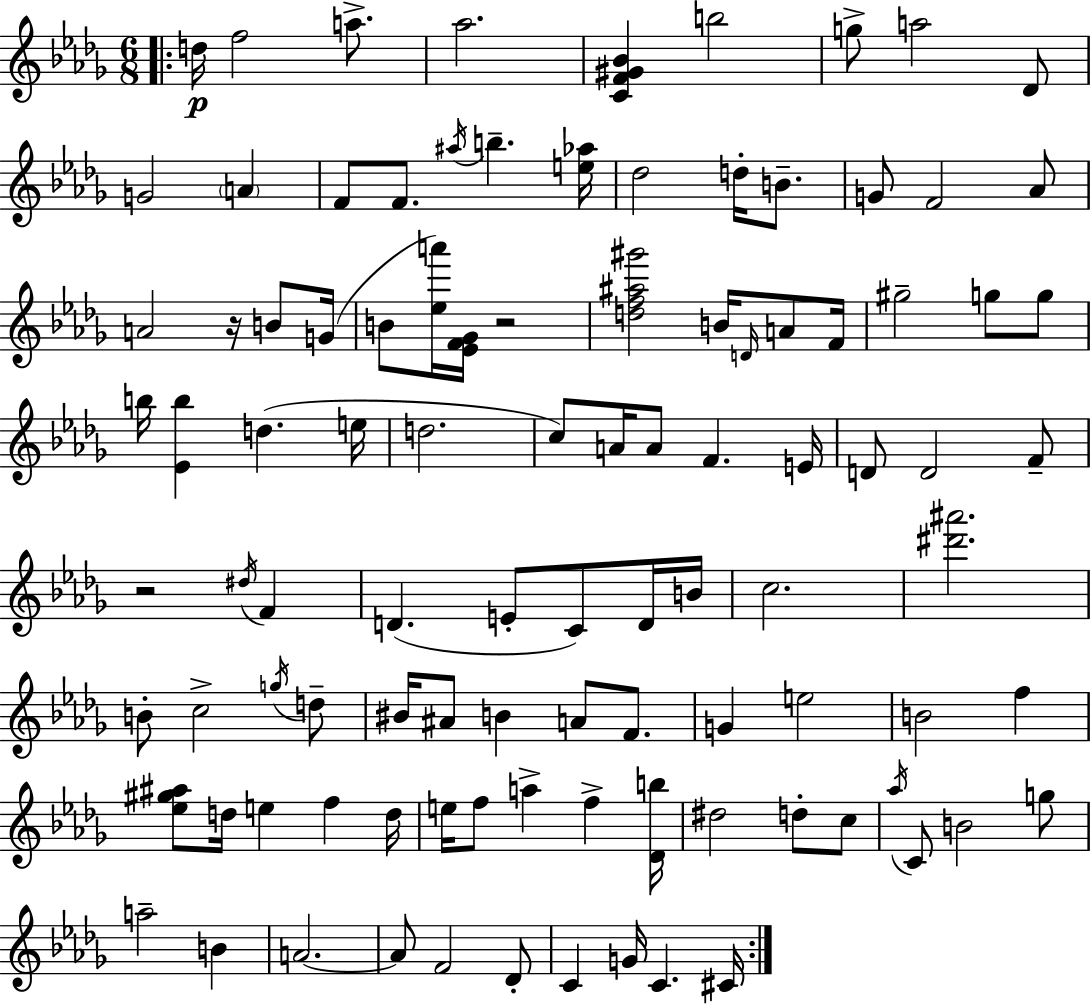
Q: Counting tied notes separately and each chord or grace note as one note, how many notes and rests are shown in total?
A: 101